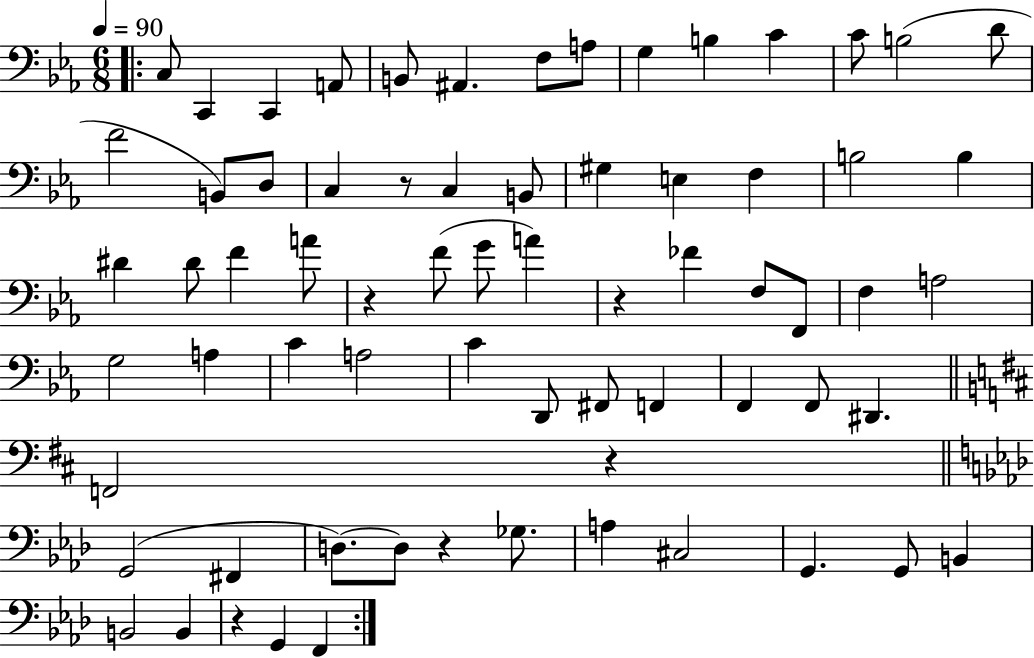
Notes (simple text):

C3/e C2/q C2/q A2/e B2/e A#2/q. F3/e A3/e G3/q B3/q C4/q C4/e B3/h D4/e F4/h B2/e D3/e C3/q R/e C3/q B2/e G#3/q E3/q F3/q B3/h B3/q D#4/q D#4/e F4/q A4/e R/q F4/e G4/e A4/q R/q Fb4/q F3/e F2/e F3/q A3/h G3/h A3/q C4/q A3/h C4/q D2/e F#2/e F2/q F2/q F2/e D#2/q. F2/h R/q G2/h F#2/q D3/e. D3/e R/q Gb3/e. A3/q C#3/h G2/q. G2/e B2/q B2/h B2/q R/q G2/q F2/q